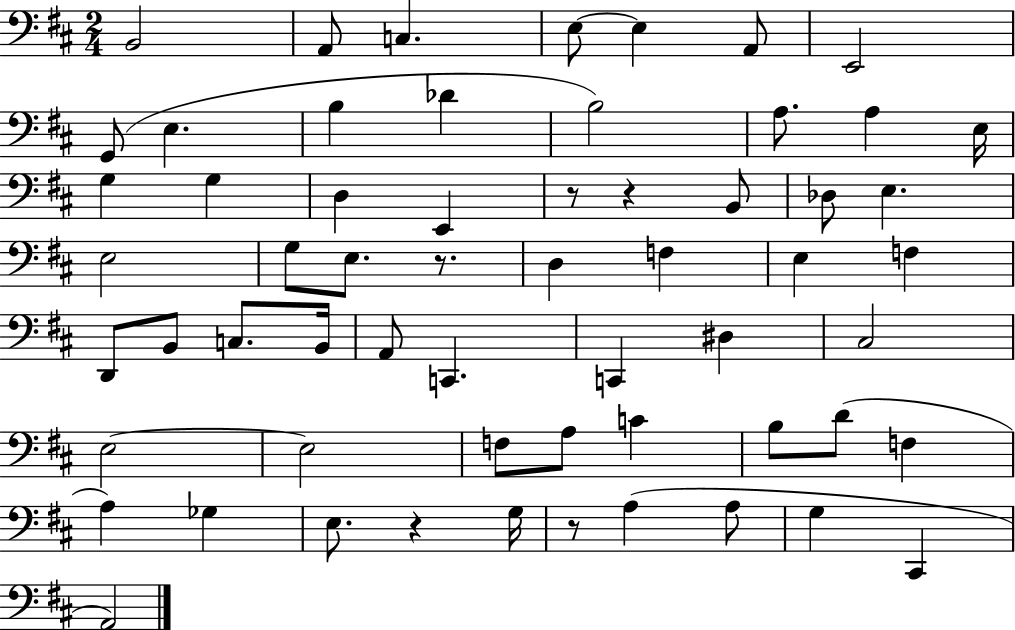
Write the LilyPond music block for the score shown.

{
  \clef bass
  \numericTimeSignature
  \time 2/4
  \key d \major
  b,2 | a,8 c4. | e8~ e4 a,8 | e,2 | \break g,8( e4. | b4 des'4 | b2) | a8. a4 e16 | \break g4 g4 | d4 e,4 | r8 r4 b,8 | des8 e4. | \break e2 | g8 e8. r8. | d4 f4 | e4 f4 | \break d,8 b,8 c8. b,16 | a,8 c,4. | c,4 dis4 | cis2 | \break e2~ | e2 | f8 a8 c'4 | b8 d'8( f4 | \break a4) ges4 | e8. r4 g16 | r8 a4( a8 | g4 cis,4 | \break a,2) | \bar "|."
}